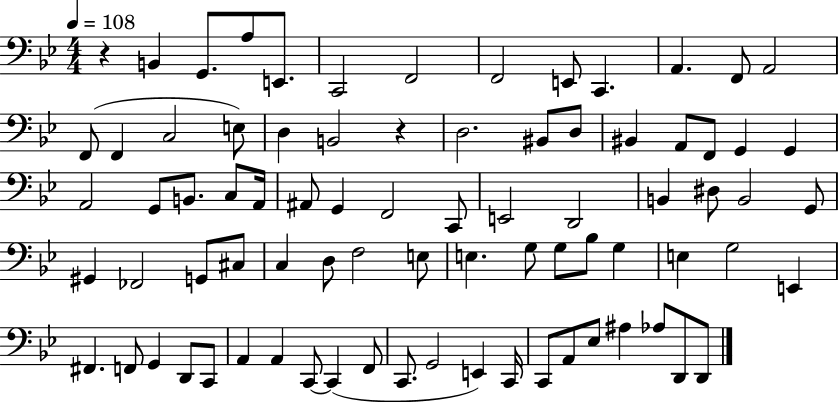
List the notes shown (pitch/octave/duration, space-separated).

R/q B2/q G2/e. A3/e E2/e. C2/h F2/h F2/h E2/e C2/q. A2/q. F2/e A2/h F2/e F2/q C3/h E3/e D3/q B2/h R/q D3/h. B#2/e D3/e B#2/q A2/e F2/e G2/q G2/q A2/h G2/e B2/e. C3/e A2/s A#2/e G2/q F2/h C2/e E2/h D2/h B2/q D#3/e B2/h G2/e G#2/q Fb2/h G2/e C#3/e C3/q D3/e F3/h E3/e E3/q. G3/e G3/e Bb3/e G3/q E3/q G3/h E2/q F#2/q. F2/e G2/q D2/e C2/e A2/q A2/q C2/e C2/q F2/e C2/e. G2/h E2/q C2/s C2/e A2/e Eb3/e A#3/q Ab3/e D2/e D2/e